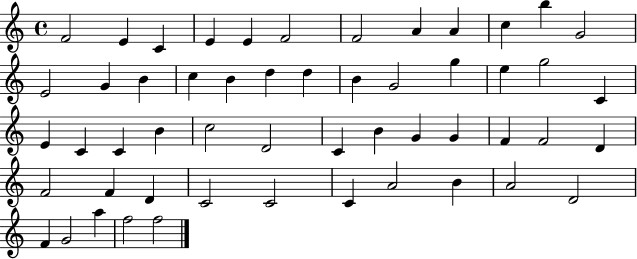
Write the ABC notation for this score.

X:1
T:
M:C
L:1/8
K:C
F4 E2 C2 | E2 E2 F4 | F4 A2 A2 | c2 b2 G4 |
E4 G2 B2 | c2 B2 d2 d2 | B2 G4 g2 | e2 g4 C2 |
E2 C2 C2 B2 | c4 D4 | C2 B2 G2 G2 | F2 F4 D2 |
F4 F2 D2 | C4 C4 | C2 A4 B2 | A4 D4 |
F2 G4 a2 | f4 f4 |]